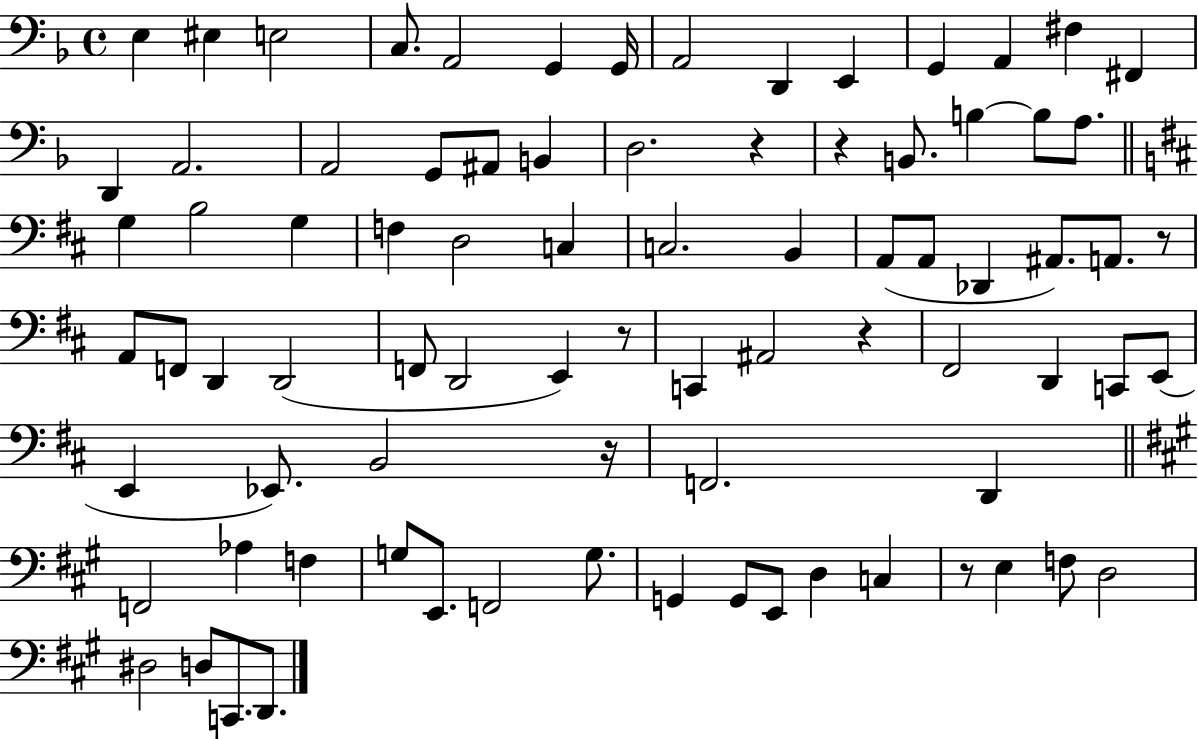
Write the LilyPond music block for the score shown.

{
  \clef bass
  \time 4/4
  \defaultTimeSignature
  \key f \major
  e4 eis4 e2 | c8. a,2 g,4 g,16 | a,2 d,4 e,4 | g,4 a,4 fis4 fis,4 | \break d,4 a,2. | a,2 g,8 ais,8 b,4 | d2. r4 | r4 b,8. b4~ b8 a8. | \break \bar "||" \break \key b \minor g4 b2 g4 | f4 d2 c4 | c2. b,4 | a,8( a,8 des,4 ais,8.) a,8. r8 | \break a,8 f,8 d,4 d,2( | f,8 d,2 e,4) r8 | c,4 ais,2 r4 | fis,2 d,4 c,8 e,8( | \break e,4 ees,8.) b,2 r16 | f,2. d,4 | \bar "||" \break \key a \major f,2 aes4 f4 | g8 e,8. f,2 g8. | g,4 g,8 e,8 d4 c4 | r8 e4 f8 d2 | \break dis2 d8 c,8. d,8. | \bar "|."
}